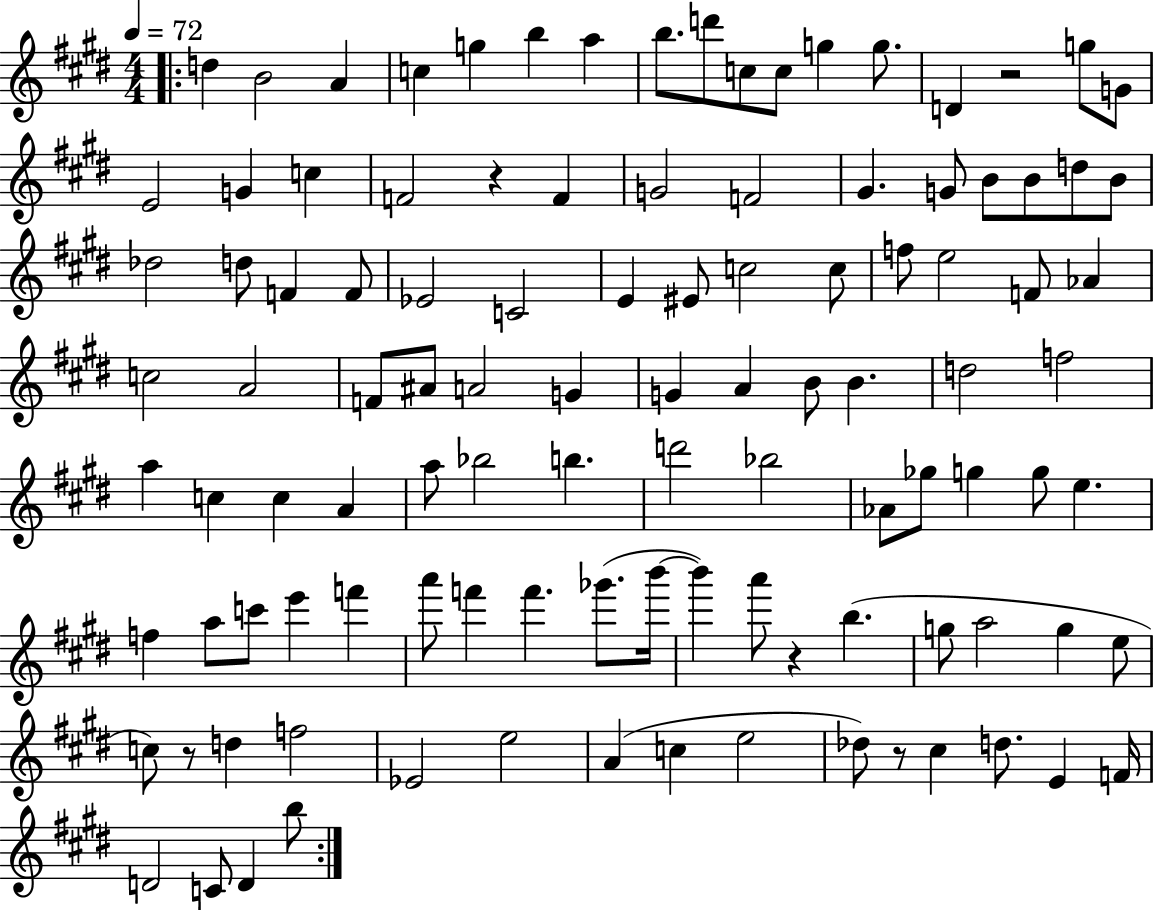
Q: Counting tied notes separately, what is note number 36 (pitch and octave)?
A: E4